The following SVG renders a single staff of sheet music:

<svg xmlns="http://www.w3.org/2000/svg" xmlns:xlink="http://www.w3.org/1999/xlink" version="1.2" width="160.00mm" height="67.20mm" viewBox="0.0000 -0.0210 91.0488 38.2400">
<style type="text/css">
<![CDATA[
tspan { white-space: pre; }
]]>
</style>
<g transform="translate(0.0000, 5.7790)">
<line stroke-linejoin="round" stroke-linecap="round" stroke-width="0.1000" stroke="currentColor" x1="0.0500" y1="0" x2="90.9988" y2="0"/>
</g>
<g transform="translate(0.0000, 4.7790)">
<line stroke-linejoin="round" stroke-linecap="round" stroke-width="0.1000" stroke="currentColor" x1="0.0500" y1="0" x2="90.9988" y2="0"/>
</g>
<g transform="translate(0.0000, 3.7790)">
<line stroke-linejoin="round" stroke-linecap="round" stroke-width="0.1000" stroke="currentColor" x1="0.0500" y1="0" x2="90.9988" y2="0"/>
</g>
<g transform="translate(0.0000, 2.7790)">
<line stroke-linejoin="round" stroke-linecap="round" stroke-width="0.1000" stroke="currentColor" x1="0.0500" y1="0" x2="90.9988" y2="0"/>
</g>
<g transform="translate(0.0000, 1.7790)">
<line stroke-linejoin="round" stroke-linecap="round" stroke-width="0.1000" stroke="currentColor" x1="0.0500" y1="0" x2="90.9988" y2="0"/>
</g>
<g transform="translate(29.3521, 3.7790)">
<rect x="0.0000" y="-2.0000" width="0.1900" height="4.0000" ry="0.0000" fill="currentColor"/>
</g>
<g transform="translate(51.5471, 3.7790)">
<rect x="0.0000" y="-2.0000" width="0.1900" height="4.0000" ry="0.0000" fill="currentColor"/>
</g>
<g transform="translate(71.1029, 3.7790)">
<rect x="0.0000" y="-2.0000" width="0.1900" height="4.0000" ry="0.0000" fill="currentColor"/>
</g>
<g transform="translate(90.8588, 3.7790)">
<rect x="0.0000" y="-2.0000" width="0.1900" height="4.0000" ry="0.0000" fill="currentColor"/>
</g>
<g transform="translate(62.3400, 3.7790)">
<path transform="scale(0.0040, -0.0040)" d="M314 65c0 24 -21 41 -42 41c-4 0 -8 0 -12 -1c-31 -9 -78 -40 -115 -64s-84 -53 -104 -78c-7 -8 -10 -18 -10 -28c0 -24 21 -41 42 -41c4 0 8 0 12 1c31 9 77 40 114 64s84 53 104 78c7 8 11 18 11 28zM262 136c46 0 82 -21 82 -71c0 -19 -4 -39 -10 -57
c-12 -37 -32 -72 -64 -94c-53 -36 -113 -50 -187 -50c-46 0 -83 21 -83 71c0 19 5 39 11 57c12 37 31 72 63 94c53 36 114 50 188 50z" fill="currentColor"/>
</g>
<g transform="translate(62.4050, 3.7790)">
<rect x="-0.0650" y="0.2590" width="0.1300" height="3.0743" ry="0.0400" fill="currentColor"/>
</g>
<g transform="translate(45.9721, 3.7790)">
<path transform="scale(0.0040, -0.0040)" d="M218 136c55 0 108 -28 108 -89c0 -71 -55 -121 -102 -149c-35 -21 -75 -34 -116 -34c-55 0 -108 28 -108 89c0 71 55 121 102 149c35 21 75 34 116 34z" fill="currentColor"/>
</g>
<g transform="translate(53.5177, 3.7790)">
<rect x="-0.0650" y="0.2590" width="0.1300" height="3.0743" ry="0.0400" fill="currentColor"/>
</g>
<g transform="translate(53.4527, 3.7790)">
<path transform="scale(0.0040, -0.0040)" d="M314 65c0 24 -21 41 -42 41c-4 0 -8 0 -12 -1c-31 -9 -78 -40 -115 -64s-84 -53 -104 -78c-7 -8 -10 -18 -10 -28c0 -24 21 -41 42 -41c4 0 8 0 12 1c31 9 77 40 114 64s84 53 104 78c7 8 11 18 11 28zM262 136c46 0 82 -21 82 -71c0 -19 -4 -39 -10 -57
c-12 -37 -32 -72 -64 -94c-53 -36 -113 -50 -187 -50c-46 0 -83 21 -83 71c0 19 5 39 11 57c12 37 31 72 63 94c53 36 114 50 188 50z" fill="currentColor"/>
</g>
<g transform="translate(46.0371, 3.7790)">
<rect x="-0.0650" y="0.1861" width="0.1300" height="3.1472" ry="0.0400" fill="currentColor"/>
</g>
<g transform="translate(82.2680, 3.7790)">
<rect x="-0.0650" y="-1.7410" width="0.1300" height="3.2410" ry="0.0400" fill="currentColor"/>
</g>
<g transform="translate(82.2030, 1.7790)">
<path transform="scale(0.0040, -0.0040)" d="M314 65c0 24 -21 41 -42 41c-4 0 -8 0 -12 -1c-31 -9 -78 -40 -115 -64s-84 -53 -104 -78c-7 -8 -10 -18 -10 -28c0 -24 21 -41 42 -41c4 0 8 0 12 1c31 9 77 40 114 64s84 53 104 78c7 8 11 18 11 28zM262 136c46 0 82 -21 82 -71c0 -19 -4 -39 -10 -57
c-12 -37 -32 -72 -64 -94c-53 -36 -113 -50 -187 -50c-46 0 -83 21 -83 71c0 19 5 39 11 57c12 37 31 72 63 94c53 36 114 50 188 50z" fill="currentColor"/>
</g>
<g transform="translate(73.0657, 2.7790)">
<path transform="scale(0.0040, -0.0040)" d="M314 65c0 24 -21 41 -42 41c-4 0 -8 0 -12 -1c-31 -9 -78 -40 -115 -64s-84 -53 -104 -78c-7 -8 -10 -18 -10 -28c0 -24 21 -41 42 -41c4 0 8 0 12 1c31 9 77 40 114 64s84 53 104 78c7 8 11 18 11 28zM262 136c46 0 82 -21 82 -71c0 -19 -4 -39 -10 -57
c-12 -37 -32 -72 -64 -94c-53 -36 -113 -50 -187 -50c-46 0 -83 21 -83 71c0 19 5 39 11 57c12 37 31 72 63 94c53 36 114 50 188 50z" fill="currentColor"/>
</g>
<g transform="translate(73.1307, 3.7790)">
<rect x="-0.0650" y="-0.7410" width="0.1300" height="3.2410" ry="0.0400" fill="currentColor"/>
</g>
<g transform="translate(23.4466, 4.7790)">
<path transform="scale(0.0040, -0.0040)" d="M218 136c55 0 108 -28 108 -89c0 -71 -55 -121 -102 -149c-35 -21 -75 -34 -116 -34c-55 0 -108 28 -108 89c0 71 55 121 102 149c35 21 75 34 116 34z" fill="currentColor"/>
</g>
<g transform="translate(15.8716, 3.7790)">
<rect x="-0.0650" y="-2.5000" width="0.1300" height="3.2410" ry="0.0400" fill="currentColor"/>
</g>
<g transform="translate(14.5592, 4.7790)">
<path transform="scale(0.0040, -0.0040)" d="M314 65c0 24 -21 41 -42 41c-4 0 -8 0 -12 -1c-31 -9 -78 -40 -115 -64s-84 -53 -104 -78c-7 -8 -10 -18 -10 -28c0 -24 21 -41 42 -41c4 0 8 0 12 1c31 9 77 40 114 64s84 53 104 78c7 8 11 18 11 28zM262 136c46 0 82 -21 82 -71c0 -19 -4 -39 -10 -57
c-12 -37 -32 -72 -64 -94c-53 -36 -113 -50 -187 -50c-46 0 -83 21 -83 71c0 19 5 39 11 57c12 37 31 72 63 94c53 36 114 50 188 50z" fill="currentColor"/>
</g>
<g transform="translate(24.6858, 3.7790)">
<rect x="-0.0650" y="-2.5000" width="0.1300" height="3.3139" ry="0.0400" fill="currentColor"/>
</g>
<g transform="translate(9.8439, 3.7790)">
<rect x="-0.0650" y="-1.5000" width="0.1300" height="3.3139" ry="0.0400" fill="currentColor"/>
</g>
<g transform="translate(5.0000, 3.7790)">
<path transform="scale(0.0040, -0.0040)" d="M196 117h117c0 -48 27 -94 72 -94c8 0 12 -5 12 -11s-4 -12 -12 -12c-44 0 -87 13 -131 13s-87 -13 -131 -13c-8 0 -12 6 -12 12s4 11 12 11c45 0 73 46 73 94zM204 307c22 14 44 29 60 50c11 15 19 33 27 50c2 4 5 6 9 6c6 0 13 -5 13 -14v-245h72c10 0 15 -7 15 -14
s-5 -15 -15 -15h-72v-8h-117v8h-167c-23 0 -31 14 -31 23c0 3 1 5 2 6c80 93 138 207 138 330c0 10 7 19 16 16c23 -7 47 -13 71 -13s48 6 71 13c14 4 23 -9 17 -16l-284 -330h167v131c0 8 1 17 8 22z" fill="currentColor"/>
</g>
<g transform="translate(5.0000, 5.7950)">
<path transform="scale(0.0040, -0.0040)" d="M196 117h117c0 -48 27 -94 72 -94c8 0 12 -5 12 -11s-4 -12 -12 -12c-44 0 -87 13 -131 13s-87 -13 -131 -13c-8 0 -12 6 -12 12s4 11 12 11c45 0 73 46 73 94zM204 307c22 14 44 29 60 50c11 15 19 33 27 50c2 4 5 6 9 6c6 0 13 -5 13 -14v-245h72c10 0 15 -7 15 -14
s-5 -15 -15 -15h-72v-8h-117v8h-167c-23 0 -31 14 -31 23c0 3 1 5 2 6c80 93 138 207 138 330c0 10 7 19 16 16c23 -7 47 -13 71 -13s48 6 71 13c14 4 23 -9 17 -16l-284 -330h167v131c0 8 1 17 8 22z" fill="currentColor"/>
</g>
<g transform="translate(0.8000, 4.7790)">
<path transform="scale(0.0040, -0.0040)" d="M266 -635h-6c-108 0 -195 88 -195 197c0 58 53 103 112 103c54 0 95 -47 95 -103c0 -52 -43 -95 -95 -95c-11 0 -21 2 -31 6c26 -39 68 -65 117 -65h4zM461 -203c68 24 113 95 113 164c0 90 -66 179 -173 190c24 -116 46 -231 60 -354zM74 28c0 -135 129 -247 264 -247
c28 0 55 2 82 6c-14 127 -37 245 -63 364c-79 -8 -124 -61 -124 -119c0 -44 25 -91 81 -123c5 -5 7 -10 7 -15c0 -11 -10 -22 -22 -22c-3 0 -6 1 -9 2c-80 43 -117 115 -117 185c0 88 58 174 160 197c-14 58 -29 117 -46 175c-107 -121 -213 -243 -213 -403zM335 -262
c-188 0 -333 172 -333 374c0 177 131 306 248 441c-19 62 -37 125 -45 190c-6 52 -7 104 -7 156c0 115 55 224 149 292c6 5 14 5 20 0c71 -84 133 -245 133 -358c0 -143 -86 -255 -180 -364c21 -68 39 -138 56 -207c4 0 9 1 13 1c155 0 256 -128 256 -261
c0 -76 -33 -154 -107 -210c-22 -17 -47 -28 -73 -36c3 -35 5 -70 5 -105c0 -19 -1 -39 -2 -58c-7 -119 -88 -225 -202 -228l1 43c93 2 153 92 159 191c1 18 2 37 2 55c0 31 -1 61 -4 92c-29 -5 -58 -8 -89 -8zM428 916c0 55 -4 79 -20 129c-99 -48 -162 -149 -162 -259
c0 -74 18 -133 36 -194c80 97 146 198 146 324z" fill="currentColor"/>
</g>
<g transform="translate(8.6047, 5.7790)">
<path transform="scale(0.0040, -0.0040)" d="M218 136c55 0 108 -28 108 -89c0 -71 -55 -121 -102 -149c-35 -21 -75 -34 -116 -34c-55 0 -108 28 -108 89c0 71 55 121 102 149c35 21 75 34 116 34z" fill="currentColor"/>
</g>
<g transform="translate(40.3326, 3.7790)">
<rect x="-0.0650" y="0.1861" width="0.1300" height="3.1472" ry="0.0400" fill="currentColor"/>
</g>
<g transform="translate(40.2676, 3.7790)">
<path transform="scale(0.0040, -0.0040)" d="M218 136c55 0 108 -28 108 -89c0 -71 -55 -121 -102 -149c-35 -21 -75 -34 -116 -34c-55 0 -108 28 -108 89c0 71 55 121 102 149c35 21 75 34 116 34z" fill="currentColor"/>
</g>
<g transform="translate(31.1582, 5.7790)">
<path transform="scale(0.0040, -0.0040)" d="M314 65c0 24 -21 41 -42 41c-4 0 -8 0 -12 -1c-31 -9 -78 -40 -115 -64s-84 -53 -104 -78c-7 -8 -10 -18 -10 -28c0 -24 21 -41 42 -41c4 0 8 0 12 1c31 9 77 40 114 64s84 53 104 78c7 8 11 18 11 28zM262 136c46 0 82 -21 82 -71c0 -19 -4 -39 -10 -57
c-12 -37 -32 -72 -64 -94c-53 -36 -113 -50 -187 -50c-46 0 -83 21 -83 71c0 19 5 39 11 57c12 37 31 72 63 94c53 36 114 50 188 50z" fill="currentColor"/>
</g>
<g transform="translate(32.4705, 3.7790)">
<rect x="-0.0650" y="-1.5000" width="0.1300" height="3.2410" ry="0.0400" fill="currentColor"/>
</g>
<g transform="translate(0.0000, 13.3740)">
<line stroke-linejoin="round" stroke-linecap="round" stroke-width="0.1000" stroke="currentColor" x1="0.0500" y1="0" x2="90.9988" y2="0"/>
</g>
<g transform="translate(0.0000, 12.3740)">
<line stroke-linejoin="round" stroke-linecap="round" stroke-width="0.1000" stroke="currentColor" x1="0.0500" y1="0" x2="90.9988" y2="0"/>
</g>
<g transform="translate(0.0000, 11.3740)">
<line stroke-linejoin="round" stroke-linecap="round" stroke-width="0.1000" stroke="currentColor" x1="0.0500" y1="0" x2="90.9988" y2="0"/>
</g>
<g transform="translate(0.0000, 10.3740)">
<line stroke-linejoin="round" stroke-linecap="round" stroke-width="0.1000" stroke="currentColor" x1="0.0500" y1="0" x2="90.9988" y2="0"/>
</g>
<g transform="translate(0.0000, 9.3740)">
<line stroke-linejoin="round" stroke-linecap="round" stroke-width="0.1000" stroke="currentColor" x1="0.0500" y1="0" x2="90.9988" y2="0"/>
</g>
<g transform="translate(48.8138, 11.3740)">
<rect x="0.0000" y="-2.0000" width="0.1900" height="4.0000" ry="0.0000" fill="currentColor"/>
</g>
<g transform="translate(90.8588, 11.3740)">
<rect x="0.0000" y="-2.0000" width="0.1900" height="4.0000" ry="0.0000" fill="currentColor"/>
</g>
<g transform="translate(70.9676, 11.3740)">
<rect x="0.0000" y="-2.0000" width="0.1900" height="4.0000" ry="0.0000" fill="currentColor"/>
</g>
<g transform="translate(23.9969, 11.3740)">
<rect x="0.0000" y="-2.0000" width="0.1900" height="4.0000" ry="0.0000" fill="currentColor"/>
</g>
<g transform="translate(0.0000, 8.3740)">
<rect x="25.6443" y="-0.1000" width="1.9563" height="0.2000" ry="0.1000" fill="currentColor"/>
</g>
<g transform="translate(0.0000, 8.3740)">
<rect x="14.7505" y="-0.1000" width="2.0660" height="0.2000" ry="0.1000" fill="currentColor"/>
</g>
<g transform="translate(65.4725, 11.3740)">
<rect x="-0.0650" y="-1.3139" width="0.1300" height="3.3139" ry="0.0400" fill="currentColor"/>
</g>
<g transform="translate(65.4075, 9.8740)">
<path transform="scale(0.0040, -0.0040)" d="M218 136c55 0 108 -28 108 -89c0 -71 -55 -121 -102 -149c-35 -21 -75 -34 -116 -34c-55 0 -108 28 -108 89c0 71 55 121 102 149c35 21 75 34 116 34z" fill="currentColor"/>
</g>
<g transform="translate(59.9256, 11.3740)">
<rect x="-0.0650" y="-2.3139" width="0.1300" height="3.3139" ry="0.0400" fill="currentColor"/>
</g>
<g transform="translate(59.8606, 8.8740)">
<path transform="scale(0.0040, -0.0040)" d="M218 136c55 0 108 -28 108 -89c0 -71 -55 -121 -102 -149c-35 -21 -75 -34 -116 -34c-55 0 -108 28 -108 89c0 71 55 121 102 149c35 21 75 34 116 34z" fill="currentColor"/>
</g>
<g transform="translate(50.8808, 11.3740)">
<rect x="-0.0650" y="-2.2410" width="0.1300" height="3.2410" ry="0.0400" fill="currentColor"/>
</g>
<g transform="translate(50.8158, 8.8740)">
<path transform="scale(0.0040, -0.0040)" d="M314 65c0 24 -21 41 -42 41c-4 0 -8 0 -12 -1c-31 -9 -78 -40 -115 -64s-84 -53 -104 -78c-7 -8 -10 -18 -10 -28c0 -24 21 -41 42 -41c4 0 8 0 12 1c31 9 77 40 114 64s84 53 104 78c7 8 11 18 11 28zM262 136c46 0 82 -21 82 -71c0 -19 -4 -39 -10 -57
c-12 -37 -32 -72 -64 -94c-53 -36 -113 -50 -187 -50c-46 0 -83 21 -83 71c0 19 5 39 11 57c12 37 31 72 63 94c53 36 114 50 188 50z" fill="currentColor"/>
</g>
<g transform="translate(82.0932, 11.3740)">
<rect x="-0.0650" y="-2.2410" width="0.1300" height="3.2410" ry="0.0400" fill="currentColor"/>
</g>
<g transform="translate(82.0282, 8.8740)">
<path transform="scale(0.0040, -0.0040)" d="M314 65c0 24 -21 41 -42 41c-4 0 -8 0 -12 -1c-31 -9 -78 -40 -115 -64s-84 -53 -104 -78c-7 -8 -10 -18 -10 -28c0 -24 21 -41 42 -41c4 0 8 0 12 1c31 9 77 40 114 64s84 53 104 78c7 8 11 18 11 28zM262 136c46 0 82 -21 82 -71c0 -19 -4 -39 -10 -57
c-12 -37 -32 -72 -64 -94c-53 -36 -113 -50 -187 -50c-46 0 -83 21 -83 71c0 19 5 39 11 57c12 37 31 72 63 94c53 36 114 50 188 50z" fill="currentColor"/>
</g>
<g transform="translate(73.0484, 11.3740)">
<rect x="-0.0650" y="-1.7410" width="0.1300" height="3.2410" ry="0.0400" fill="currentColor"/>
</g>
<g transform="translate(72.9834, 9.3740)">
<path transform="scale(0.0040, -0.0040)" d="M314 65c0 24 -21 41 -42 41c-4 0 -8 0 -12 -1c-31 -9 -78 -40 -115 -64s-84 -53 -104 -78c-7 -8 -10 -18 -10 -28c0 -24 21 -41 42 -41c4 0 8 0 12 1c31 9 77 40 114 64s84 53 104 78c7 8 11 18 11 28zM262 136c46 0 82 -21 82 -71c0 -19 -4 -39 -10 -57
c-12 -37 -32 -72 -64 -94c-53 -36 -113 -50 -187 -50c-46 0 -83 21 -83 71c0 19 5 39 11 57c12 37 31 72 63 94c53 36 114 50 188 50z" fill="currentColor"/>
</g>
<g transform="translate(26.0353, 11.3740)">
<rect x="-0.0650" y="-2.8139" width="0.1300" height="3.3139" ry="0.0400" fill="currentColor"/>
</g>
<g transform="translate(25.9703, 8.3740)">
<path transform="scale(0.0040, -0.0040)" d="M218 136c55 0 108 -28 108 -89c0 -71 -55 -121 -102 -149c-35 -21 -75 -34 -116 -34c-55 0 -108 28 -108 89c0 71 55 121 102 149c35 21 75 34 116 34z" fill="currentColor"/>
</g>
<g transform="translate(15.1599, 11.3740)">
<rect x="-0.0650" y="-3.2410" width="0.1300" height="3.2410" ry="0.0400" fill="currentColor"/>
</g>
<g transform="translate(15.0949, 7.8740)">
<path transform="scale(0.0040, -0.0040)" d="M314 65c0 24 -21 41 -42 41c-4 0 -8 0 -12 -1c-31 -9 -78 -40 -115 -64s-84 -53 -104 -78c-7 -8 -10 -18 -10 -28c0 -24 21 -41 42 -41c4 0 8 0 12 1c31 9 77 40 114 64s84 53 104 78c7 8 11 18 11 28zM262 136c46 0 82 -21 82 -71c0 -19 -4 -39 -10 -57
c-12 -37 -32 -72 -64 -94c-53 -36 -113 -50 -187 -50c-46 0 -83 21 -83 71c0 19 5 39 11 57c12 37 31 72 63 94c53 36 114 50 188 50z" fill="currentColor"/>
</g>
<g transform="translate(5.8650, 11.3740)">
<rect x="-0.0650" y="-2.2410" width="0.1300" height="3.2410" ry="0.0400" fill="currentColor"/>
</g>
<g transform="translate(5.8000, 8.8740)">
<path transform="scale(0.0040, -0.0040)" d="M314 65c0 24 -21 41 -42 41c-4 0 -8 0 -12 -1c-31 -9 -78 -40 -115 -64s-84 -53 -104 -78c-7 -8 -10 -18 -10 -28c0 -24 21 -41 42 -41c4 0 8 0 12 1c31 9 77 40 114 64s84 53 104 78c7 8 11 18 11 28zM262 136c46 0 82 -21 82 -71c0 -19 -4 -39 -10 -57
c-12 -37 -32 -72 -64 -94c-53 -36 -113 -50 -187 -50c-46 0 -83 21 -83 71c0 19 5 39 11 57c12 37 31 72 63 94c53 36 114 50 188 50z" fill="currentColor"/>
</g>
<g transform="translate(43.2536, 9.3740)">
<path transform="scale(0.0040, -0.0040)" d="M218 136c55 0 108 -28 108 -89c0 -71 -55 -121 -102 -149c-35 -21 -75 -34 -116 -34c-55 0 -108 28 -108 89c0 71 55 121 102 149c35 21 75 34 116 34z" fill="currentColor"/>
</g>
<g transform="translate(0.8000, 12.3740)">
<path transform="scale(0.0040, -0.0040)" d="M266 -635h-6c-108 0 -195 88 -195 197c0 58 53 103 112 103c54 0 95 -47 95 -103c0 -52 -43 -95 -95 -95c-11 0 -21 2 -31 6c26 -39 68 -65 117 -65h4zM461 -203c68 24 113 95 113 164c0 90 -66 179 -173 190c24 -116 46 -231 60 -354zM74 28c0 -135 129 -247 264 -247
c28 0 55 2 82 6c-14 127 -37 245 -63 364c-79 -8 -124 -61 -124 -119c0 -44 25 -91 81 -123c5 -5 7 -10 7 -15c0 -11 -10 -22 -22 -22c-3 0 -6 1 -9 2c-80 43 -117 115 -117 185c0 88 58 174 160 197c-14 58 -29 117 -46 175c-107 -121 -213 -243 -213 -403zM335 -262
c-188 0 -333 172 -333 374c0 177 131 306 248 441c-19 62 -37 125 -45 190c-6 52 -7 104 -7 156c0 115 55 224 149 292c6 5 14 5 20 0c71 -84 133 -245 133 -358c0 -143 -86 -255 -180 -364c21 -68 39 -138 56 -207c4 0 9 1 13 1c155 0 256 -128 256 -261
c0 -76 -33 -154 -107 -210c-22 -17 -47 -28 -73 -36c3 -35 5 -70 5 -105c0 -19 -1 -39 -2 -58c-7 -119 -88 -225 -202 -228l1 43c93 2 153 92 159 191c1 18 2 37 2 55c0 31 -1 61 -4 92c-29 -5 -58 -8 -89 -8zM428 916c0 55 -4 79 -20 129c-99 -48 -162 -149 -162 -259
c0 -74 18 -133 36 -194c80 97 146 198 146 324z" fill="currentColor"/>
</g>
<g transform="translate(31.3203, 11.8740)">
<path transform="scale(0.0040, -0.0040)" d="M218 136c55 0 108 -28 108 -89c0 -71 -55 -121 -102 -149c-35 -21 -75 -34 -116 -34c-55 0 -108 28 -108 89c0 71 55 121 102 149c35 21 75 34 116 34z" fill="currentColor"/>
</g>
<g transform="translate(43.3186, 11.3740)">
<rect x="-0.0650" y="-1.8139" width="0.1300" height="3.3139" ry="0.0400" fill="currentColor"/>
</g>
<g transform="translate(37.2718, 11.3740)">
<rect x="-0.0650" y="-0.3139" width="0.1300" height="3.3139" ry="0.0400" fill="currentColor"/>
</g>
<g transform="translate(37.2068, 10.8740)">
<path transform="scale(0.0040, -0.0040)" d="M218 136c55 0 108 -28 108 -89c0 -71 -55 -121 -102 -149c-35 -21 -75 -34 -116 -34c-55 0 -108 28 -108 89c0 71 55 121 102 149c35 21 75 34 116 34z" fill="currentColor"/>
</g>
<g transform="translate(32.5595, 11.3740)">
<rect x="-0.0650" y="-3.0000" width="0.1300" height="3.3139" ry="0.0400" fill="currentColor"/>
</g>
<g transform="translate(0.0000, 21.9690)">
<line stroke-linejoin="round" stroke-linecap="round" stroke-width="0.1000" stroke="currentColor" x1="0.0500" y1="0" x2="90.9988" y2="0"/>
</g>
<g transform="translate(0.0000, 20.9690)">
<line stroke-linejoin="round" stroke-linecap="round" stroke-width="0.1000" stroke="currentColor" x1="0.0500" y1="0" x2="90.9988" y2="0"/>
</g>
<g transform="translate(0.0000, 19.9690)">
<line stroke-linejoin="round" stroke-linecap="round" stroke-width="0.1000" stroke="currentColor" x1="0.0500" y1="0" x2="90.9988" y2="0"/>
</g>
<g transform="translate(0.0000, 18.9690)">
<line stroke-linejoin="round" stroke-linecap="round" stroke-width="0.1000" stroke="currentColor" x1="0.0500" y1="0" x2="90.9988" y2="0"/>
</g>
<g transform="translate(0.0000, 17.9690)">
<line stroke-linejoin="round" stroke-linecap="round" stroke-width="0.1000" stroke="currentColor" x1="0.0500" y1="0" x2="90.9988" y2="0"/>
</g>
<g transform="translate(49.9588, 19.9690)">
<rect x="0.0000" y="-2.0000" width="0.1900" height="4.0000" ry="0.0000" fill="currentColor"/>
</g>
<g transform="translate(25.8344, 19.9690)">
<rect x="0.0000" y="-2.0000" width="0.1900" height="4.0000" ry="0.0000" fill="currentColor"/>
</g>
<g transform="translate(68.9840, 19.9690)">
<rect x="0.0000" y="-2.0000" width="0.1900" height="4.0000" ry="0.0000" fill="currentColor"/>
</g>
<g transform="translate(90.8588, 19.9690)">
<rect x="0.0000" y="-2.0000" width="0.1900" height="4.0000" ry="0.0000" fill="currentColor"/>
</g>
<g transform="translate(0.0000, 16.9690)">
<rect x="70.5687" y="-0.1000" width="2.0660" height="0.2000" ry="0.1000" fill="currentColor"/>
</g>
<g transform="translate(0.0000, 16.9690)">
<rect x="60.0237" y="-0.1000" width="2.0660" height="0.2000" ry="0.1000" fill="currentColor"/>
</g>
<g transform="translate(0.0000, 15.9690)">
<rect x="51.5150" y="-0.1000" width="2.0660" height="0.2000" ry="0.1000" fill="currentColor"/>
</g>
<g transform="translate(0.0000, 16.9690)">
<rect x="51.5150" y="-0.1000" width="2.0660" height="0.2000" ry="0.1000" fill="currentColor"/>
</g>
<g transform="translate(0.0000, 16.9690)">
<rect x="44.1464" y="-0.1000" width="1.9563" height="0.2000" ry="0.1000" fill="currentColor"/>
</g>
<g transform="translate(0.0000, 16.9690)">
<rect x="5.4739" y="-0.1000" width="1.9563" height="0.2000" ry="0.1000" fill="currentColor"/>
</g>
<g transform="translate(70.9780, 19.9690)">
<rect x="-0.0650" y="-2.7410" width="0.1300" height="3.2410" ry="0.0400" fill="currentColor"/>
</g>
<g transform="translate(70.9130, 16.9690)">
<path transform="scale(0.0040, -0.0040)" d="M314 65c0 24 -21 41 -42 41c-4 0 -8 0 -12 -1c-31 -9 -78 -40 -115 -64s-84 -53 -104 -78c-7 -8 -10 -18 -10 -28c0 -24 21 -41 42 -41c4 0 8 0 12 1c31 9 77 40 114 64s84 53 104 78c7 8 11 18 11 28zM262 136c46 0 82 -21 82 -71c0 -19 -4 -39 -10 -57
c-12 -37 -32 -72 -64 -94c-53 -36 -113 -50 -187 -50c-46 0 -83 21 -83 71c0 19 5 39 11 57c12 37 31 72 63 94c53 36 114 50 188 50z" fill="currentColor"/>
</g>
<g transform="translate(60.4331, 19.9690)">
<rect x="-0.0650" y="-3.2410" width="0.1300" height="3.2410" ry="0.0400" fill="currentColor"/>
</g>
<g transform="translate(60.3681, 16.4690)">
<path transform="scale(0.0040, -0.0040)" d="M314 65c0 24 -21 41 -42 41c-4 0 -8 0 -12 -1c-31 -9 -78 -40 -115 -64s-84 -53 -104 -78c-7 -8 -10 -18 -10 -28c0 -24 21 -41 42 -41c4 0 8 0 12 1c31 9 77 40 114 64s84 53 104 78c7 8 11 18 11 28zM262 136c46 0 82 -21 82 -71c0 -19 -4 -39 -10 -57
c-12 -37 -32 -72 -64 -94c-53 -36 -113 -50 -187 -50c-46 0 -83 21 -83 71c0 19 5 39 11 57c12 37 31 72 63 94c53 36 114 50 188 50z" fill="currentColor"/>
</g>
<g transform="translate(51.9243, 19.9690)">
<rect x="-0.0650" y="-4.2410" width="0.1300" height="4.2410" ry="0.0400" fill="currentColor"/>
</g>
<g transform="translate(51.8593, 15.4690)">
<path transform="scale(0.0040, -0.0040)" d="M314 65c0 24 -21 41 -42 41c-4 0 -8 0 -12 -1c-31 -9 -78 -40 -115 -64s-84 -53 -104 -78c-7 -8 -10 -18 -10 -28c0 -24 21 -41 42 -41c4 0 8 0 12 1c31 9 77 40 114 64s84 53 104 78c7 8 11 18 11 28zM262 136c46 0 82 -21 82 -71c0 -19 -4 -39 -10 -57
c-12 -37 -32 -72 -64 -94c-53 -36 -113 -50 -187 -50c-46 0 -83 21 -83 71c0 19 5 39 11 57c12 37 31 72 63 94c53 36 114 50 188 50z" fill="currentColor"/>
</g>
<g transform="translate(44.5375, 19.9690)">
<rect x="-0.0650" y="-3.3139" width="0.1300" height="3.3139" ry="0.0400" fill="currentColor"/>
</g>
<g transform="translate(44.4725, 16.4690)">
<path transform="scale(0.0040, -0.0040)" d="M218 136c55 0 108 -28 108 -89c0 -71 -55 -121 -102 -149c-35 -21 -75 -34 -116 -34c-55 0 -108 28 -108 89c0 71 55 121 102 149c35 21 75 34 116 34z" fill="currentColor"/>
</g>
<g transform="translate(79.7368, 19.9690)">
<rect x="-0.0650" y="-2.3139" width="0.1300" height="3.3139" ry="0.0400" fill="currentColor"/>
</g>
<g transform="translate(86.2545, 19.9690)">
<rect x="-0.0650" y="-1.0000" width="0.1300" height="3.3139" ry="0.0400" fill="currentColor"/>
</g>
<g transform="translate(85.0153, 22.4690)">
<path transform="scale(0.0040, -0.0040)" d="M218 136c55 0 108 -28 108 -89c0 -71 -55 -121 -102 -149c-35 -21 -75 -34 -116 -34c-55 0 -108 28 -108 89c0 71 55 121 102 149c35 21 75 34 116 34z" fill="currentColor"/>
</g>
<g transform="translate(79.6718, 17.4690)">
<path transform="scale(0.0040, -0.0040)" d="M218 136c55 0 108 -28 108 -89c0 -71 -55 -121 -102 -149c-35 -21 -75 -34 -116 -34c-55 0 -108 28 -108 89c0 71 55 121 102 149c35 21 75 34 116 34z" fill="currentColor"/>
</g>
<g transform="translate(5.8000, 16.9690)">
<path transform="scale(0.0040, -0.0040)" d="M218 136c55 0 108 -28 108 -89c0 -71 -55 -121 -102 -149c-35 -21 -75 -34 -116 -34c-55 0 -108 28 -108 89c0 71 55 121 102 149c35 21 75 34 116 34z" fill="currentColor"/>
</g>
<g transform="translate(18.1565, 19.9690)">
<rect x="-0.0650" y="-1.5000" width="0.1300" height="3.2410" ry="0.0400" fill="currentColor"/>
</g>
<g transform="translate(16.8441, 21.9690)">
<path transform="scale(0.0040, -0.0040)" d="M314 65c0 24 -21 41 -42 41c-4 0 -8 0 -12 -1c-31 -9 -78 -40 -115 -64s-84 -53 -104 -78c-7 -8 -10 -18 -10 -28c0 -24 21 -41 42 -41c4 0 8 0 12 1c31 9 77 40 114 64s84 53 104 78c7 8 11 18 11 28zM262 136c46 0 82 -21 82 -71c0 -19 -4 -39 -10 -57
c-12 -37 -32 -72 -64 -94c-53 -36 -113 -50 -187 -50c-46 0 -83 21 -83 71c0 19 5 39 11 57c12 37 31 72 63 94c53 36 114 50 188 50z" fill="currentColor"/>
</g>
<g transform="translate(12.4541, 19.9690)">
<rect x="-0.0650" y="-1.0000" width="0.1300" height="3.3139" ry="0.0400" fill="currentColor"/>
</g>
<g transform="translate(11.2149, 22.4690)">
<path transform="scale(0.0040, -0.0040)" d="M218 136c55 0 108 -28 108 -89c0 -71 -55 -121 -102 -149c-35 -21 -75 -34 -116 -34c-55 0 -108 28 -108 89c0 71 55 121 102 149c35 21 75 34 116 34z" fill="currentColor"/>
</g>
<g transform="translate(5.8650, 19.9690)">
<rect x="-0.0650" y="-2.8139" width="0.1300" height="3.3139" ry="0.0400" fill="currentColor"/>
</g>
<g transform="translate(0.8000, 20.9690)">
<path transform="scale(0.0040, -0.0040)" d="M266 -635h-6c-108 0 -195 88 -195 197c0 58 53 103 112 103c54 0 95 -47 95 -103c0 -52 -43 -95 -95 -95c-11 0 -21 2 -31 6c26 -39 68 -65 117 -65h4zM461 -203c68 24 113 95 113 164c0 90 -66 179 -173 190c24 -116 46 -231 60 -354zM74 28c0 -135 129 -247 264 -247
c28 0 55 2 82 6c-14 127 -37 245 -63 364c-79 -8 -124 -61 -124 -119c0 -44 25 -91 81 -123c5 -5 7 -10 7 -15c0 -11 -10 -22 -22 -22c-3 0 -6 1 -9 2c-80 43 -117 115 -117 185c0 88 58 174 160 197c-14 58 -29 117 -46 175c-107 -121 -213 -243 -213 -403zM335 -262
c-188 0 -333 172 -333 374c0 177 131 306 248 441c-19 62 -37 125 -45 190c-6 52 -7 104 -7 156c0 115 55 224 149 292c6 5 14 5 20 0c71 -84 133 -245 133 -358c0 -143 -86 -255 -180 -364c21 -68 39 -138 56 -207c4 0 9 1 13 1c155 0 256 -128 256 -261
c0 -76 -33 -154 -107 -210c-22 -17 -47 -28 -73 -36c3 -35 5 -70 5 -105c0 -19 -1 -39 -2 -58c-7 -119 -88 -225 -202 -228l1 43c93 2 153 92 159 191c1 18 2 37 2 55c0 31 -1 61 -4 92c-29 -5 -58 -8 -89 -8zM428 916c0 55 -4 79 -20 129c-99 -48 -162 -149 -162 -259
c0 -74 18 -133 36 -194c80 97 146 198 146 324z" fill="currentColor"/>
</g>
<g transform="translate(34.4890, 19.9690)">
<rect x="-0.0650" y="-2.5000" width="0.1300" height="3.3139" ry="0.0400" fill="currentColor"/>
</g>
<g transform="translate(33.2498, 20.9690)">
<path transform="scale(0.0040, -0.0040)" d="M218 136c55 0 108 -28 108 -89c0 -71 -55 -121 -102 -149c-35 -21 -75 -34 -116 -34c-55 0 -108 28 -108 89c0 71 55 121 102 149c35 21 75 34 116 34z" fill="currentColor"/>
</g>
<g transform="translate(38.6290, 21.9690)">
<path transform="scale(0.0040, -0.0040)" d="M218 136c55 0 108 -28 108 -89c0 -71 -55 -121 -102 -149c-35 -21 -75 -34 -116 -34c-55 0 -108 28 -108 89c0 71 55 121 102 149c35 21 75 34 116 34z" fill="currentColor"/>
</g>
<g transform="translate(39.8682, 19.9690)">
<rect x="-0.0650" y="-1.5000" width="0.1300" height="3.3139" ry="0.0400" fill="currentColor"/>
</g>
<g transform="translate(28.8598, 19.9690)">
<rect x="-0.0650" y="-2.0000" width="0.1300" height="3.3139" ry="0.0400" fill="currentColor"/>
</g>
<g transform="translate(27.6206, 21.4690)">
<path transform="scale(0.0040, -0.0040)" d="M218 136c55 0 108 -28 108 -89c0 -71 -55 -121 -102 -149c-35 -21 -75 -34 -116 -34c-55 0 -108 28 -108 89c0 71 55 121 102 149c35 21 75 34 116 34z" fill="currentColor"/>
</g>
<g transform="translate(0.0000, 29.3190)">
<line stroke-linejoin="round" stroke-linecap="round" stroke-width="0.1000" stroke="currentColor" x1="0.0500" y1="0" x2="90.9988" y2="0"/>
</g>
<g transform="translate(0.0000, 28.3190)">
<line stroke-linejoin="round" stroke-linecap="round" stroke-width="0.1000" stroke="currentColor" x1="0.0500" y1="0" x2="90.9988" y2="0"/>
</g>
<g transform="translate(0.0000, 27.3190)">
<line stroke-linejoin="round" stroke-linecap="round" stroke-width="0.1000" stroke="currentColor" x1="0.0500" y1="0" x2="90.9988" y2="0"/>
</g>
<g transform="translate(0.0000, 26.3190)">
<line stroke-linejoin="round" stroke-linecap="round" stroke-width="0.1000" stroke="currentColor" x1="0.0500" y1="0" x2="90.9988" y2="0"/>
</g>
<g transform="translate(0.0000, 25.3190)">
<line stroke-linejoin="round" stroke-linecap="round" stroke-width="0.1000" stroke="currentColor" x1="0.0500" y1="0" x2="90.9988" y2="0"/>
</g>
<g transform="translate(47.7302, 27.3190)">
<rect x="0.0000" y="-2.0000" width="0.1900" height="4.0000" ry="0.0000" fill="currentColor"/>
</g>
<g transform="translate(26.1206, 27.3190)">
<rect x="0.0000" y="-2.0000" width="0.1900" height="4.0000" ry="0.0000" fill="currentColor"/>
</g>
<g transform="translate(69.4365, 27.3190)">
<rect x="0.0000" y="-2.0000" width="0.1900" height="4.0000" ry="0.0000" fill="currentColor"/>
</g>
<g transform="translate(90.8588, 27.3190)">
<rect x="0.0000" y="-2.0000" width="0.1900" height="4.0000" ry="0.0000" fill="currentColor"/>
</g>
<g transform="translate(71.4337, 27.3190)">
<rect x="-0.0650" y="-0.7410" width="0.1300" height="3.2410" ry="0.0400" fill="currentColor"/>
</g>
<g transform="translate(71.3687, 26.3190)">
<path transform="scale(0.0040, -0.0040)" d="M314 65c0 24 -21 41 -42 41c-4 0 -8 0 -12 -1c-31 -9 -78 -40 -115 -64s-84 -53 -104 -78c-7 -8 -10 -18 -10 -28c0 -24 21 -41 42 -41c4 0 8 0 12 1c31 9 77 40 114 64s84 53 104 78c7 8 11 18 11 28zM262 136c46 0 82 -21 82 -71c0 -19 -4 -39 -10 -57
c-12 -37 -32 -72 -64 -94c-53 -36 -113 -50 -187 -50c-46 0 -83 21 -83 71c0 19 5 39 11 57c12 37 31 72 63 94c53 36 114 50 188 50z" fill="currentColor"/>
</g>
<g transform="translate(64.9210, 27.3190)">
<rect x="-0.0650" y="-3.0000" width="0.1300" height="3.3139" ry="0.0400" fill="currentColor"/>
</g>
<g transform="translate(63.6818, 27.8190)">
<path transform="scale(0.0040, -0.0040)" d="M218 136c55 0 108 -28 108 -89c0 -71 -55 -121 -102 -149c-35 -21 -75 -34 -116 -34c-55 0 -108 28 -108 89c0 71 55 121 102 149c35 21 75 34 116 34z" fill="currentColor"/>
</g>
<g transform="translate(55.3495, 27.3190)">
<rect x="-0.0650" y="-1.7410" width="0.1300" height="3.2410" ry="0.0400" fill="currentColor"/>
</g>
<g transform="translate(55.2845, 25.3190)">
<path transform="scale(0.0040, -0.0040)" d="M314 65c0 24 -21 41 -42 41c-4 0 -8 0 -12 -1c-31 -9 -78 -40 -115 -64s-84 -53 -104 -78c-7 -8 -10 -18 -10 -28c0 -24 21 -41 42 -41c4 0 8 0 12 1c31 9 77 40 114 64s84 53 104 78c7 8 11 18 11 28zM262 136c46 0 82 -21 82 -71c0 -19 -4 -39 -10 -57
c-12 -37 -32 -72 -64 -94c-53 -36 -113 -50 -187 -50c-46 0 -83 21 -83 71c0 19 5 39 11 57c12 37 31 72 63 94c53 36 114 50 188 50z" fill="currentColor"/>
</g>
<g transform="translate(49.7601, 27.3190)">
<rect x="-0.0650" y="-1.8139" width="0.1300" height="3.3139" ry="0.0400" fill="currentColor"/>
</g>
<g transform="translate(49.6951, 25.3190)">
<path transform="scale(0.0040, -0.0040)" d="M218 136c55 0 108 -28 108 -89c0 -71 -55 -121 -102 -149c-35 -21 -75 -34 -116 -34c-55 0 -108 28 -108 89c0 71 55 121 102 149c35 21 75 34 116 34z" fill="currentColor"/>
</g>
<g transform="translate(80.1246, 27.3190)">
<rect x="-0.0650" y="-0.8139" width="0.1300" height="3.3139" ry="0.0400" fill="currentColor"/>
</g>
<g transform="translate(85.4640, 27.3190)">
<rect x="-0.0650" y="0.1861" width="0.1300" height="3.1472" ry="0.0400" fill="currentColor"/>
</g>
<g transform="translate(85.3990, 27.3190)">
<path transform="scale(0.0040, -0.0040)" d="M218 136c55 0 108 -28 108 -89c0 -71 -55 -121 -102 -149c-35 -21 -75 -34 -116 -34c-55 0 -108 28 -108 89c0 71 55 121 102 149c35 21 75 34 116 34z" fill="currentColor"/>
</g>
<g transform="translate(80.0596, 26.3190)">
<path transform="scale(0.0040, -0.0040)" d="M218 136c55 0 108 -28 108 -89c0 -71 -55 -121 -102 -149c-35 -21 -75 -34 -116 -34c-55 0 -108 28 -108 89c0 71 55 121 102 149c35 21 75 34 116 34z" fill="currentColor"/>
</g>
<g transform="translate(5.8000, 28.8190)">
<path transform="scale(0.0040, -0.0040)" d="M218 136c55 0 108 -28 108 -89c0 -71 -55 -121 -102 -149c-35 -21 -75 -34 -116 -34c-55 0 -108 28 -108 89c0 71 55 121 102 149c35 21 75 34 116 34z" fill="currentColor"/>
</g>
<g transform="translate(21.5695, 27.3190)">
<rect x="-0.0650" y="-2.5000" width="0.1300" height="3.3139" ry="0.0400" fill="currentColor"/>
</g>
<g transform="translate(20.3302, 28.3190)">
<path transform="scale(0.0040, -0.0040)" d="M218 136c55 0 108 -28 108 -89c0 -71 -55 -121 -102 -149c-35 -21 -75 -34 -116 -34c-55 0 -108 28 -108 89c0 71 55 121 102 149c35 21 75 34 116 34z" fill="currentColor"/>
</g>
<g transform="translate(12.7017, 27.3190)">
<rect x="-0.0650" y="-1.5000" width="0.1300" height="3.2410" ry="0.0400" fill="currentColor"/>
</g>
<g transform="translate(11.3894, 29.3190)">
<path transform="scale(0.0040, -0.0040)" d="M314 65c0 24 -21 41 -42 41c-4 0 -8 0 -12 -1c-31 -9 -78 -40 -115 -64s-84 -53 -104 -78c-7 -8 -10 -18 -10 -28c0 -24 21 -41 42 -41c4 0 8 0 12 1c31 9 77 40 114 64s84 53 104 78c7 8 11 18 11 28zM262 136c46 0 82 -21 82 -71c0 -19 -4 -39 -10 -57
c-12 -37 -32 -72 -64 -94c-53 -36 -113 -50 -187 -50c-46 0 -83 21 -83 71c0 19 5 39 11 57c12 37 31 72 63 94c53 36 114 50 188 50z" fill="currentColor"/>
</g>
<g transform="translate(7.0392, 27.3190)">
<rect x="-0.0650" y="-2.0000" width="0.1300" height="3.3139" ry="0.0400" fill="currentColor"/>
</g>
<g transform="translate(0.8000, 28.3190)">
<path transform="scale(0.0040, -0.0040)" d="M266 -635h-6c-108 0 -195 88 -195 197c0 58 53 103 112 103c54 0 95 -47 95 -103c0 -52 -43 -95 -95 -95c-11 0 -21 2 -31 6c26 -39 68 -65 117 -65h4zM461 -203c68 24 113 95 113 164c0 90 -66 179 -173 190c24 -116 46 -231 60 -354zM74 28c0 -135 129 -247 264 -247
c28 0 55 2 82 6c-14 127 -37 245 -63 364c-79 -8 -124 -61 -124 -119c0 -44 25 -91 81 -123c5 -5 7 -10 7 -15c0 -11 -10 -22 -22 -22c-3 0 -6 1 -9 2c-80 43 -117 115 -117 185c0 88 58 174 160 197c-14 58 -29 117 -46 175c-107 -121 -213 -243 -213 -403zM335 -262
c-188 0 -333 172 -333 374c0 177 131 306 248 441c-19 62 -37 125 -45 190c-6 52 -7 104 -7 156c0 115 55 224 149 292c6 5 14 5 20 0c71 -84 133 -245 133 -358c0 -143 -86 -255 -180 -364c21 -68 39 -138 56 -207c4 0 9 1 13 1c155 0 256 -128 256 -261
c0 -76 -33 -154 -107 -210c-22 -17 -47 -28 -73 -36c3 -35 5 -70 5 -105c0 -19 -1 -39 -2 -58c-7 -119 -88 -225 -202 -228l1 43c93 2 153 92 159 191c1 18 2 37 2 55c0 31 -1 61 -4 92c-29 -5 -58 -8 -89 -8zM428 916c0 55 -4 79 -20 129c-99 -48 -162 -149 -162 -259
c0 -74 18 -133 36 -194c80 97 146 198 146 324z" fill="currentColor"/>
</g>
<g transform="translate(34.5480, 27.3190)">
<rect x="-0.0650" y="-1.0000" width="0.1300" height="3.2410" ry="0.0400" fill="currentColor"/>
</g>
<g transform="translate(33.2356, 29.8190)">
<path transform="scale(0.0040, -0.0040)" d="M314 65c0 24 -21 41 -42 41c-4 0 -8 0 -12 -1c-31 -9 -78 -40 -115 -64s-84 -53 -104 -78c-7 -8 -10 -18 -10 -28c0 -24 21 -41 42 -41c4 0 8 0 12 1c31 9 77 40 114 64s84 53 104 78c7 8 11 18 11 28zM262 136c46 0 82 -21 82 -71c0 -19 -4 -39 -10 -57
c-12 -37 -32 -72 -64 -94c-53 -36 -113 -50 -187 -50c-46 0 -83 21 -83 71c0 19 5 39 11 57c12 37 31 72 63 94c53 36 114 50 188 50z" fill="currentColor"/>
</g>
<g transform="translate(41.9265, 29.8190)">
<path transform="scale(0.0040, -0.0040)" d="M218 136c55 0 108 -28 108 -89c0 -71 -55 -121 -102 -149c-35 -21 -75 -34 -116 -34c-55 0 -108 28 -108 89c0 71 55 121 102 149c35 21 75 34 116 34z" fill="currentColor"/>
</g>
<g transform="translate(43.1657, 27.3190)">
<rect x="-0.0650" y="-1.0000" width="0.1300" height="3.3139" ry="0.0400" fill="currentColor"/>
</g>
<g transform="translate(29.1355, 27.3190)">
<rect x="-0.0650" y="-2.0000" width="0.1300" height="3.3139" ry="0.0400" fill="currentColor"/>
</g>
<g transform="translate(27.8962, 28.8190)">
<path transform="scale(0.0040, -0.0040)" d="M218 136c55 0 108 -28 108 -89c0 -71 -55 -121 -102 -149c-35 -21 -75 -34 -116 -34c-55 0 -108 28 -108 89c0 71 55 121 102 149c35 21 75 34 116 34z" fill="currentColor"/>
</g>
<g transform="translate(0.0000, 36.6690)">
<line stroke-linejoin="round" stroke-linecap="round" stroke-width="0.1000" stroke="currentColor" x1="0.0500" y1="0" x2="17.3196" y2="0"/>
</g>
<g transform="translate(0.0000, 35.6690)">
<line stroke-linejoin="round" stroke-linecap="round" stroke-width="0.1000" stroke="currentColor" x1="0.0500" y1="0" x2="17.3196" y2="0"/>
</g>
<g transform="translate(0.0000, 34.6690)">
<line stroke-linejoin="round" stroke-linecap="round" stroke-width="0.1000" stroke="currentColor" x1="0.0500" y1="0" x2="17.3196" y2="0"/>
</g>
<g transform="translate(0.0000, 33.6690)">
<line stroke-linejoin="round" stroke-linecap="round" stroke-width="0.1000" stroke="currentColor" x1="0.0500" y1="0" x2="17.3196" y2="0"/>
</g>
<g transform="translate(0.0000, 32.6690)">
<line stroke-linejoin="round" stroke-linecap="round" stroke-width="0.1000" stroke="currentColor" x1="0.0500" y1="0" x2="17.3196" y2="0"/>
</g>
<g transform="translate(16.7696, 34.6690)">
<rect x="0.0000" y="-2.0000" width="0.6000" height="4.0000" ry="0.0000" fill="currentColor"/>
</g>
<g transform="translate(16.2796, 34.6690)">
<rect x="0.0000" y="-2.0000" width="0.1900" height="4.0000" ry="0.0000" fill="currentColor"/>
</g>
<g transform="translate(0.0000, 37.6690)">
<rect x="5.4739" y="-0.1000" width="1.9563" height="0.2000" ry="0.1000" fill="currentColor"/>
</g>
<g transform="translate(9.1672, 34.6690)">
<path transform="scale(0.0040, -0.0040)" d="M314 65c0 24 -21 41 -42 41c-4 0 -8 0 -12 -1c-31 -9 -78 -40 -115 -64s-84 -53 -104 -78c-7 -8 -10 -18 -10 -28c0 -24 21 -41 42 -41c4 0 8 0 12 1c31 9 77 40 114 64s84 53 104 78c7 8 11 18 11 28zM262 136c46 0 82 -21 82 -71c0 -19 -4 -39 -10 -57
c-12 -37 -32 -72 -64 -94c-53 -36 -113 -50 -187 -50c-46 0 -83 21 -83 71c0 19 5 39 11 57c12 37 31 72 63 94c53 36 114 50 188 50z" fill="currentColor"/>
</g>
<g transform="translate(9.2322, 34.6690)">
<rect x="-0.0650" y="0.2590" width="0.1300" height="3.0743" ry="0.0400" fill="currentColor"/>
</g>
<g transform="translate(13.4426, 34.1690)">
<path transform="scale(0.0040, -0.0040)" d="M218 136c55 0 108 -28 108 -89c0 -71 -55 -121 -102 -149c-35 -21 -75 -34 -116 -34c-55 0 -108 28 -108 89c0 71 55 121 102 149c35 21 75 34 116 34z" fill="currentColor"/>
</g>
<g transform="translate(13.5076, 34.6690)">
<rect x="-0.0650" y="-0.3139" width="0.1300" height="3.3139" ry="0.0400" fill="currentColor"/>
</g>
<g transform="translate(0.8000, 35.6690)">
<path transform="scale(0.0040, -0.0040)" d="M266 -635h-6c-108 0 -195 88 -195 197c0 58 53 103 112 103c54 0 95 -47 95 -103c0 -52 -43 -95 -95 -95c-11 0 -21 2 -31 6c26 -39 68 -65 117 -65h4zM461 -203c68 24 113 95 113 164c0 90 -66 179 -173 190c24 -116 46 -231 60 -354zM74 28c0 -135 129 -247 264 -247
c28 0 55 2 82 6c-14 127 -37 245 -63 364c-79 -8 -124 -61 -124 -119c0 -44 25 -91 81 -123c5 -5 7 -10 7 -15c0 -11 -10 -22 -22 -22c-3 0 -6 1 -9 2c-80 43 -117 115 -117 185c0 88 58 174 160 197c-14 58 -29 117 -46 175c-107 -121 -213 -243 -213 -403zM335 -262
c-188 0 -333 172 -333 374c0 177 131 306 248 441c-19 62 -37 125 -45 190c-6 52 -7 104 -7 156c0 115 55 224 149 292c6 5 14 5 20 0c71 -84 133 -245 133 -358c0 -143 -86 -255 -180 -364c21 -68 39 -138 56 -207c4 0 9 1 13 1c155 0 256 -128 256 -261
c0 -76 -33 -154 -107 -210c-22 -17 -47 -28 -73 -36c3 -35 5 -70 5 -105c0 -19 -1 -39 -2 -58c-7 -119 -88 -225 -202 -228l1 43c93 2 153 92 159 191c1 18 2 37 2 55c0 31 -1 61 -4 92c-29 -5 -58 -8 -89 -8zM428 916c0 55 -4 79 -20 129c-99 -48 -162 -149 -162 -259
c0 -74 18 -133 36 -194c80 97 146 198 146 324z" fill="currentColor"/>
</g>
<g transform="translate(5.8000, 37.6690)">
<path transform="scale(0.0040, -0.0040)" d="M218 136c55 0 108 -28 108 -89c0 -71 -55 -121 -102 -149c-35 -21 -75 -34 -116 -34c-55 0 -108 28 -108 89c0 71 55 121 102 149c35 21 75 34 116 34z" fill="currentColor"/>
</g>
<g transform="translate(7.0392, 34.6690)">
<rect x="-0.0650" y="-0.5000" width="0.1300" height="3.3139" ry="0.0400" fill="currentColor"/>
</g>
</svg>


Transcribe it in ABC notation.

X:1
T:
M:4/4
L:1/8
K:C
E2 G4 G2 | E4 B2 B2 | B4 B4 | d4 f4 |
g4 b4 | a2 A2 c2 f2 | g4 g2 e2 | f4 g4 |
a2 D2 E4 | F2 G2 E2 b2 | d'4 b4 | a4 g2 D2 |
F2 E4 G2 | F2 D4 D2 | f2 f4 A2 | d4 d2 B2 |
C2 B4 c2 |]